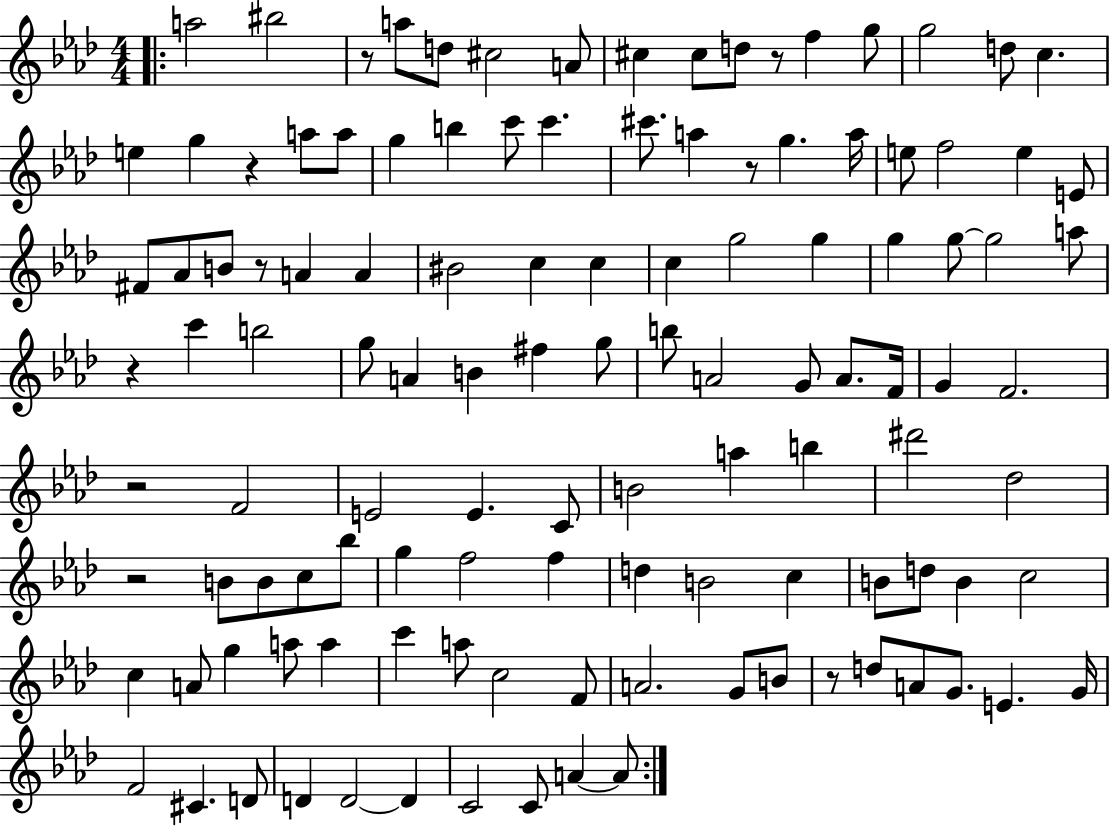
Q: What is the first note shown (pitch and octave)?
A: A5